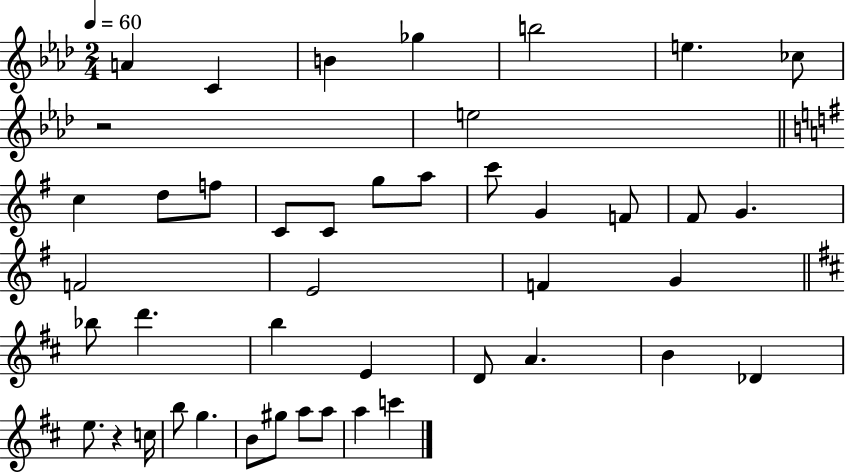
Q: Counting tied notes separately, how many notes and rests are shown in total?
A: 44